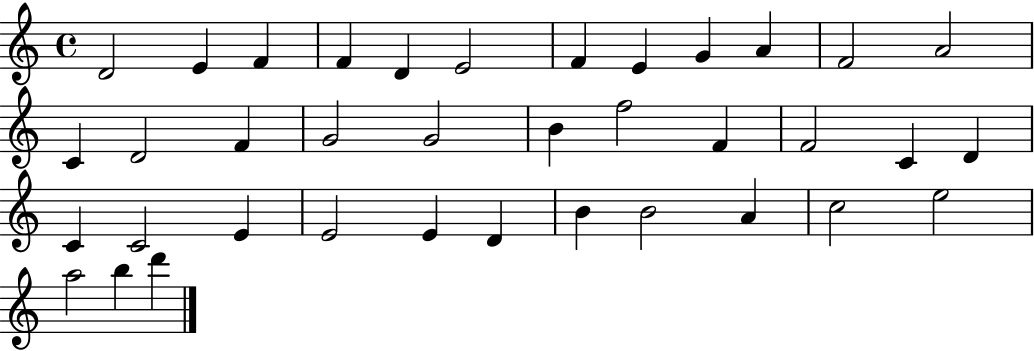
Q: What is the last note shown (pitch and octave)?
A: D6